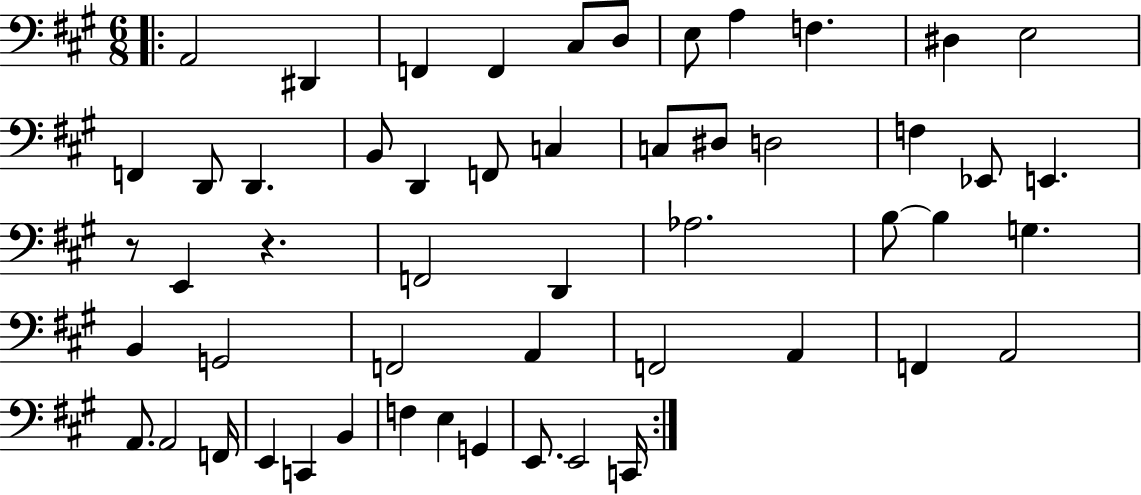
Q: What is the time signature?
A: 6/8